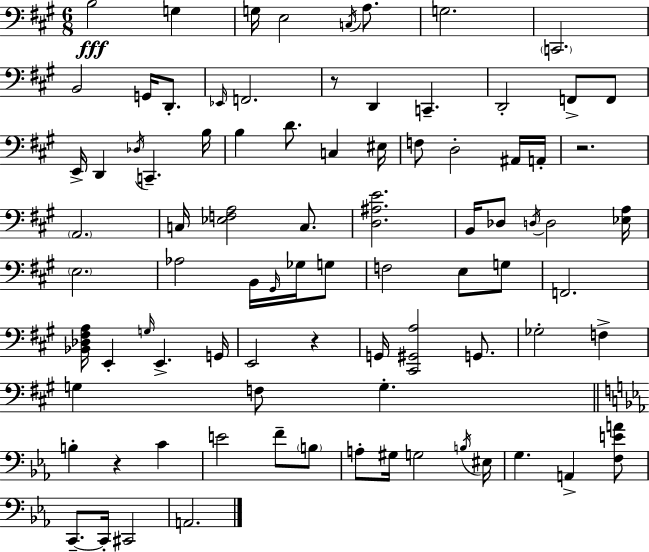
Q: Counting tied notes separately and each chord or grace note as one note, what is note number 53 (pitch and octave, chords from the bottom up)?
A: E2